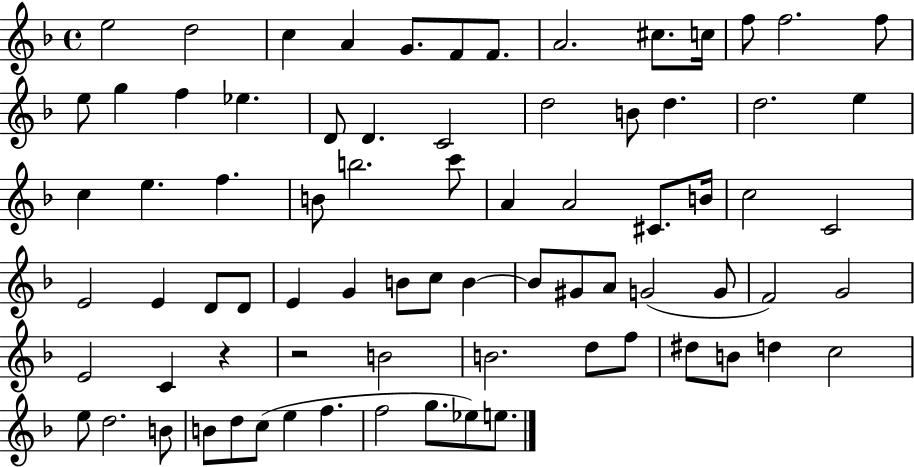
{
  \clef treble
  \time 4/4
  \defaultTimeSignature
  \key f \major
  e''2 d''2 | c''4 a'4 g'8. f'8 f'8. | a'2. cis''8. c''16 | f''8 f''2. f''8 | \break e''8 g''4 f''4 ees''4. | d'8 d'4. c'2 | d''2 b'8 d''4. | d''2. e''4 | \break c''4 e''4. f''4. | b'8 b''2. c'''8 | a'4 a'2 cis'8. b'16 | c''2 c'2 | \break e'2 e'4 d'8 d'8 | e'4 g'4 b'8 c''8 b'4~ | b'8 gis'8 a'8 g'2( g'8 | f'2) g'2 | \break e'2 c'4 r4 | r2 b'2 | b'2. d''8 f''8 | dis''8 b'8 d''4 c''2 | \break e''8 d''2. b'8 | b'8 d''8 c''8( e''4 f''4. | f''2 g''8. ees''8) e''8. | \bar "|."
}